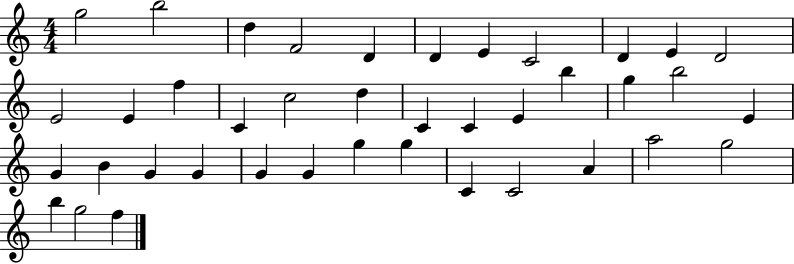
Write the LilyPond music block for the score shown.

{
  \clef treble
  \numericTimeSignature
  \time 4/4
  \key c \major
  g''2 b''2 | d''4 f'2 d'4 | d'4 e'4 c'2 | d'4 e'4 d'2 | \break e'2 e'4 f''4 | c'4 c''2 d''4 | c'4 c'4 e'4 b''4 | g''4 b''2 e'4 | \break g'4 b'4 g'4 g'4 | g'4 g'4 g''4 g''4 | c'4 c'2 a'4 | a''2 g''2 | \break b''4 g''2 f''4 | \bar "|."
}